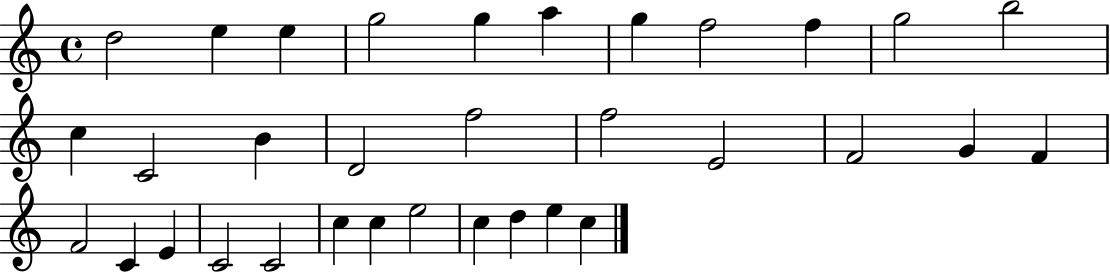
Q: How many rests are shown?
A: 0